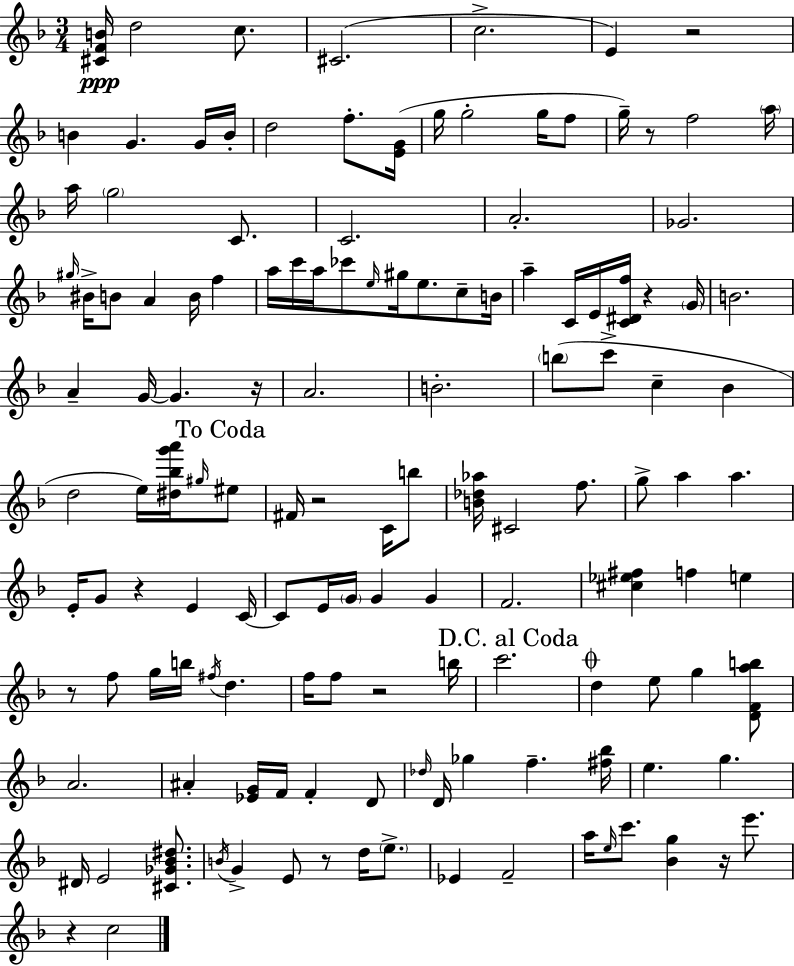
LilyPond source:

{
  \clef treble
  \numericTimeSignature
  \time 3/4
  \key d \minor
  <cis' f' b'>16\ppp d''2 c''8. | cis'2.( | c''2.-> | e'4) r2 | \break b'4 g'4. g'16 b'16-. | d''2 f''8.-. <e' g'>16( | g''16 g''2-. g''16 f''8 | g''16--) r8 f''2 \parenthesize a''16 | \break a''16 \parenthesize g''2 c'8. | c'2. | a'2.-. | ges'2. | \break \grace { gis''16 } bis'16-> b'8 a'4 b'16 f''4 | a''16 c'''16 a''16 ces'''8 \grace { e''16 } gis''16 e''8. c''8-- b'16 | a''4-- c'16 e'16 <c' dis' f''>16 r4 \parenthesize g'16 | b'2. | \break a'4-- g'16~ g'4. r16 | a'2. | b'2.-. | \parenthesize b''8( c'''8-> c''4-- bes'4 | \break d''2 e''16) <dis'' bes'' g''' a'''>16 \grace { gis''16 } eis''8 | \once \override Score.RehearsalMark.break-visibility = #begin-of-line-invisible \once \override Score.RehearsalMark.self-alignment-X = #RIGHT \mark "To Coda" fis'16 r2 c'16 b''8 | <b' des'' aes''>16 cis'2 f''8. | g''8-> a''4 a''4. | \break e'16-. g'8 r4 e'4 c'16~ | c'8 e'16 \parenthesize g'16 g'4 g'4 | f'2. | <cis'' ees'' fis''>4 f''4 e''4 | \break r8 f''8 g''16 b''16 \acciaccatura { fis''16 } d''4. | f''16 f''8 r2 b''16 | c'''2. | \once \override Score.RehearsalMark.break-visibility = #begin-of-line-invisible \once \override Score.RehearsalMark.self-alignment-X = #RIGHT \mark "D.C. al Coda" <>^\markup { \musicglyph "scripts.coda" } d''4 e''8 g''4 <d' f' a'' b''>8 | \break a'2. | ais'4-. <ees' g'>16 f'16 f'4-. d'8 | \grace { des''16 } d'16 ges''4 f''4.-- <fis'' bes''>16 | e''4. g''4. | \break dis'16 e'2 <cis' ges' bes' dis''>8. | \acciaccatura { b'16 } g'4-> e'8 r8 d''16 \parenthesize e''8.-> | ees'4 f'2-- | a''16 \grace { e''16 } c'''8. <bes' g''>4 r16 e'''8. | \break r4 c''2 | \bar "|."
}